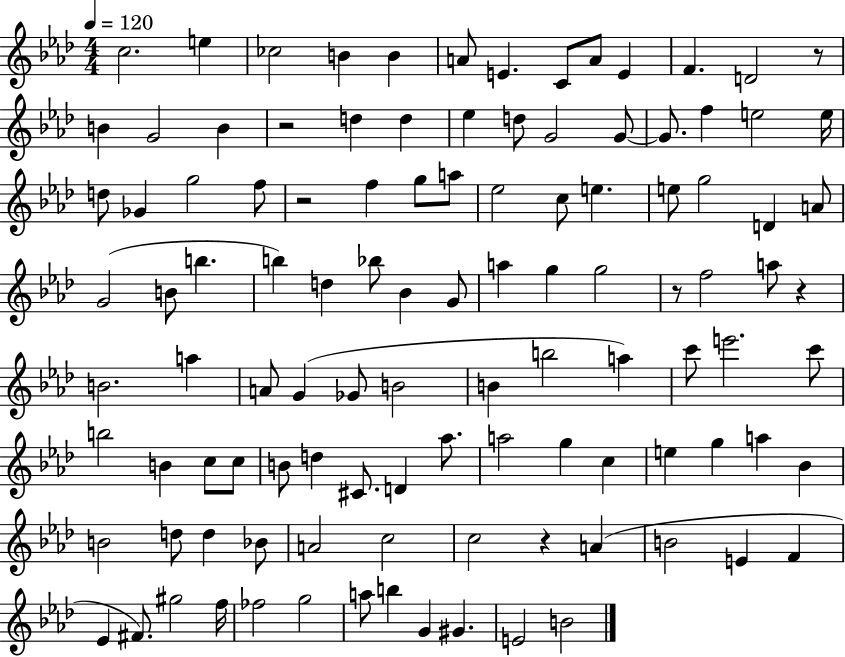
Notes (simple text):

C5/h. E5/q Cb5/h B4/q B4/q A4/e E4/q. C4/e A4/e E4/q F4/q. D4/h R/e B4/q G4/h B4/q R/h D5/q D5/q Eb5/q D5/e G4/h G4/e G4/e. F5/q E5/h E5/s D5/e Gb4/q G5/h F5/e R/h F5/q G5/e A5/e Eb5/h C5/e E5/q. E5/e G5/h D4/q A4/e G4/h B4/e B5/q. B5/q D5/q Bb5/e Bb4/q G4/e A5/q G5/q G5/h R/e F5/h A5/e R/q B4/h. A5/q A4/e G4/q Gb4/e B4/h B4/q B5/h A5/q C6/e E6/h. C6/e B5/h B4/q C5/e C5/e B4/e D5/q C#4/e. D4/q Ab5/e. A5/h G5/q C5/q E5/q G5/q A5/q Bb4/q B4/h D5/e D5/q Bb4/e A4/h C5/h C5/h R/q A4/q B4/h E4/q F4/q Eb4/q F#4/e. G#5/h F5/s Fb5/h G5/h A5/e B5/q G4/q G#4/q. E4/h B4/h